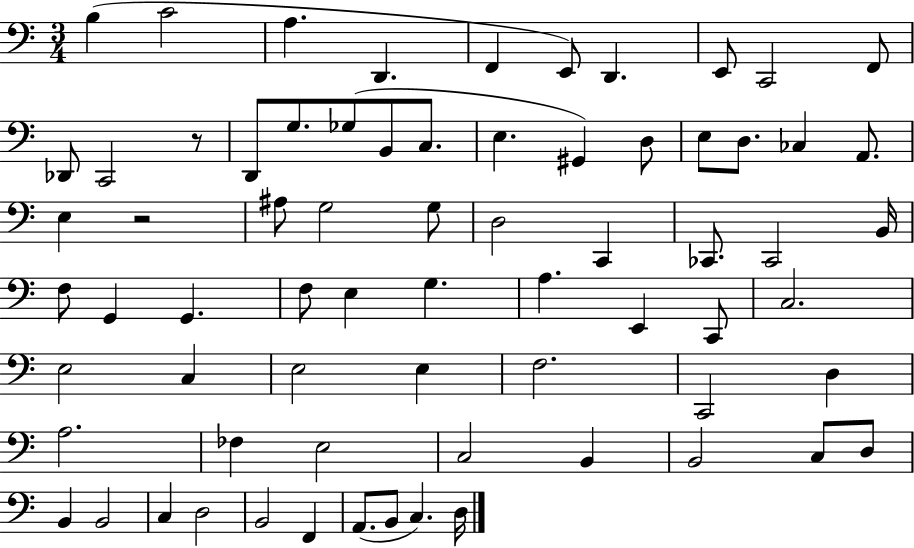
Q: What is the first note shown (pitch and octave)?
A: B3